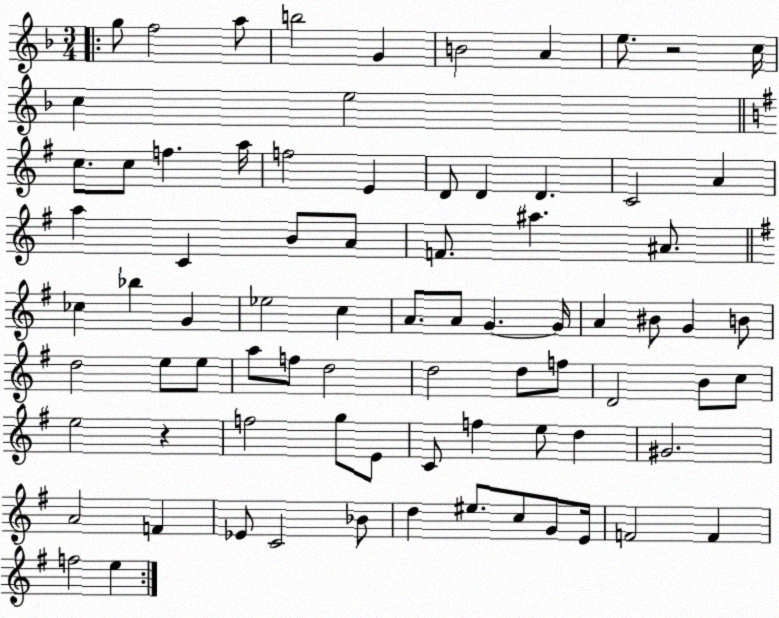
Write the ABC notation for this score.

X:1
T:
M:3/4
L:1/8
K:F
|: g f4 a | =b4 G2 | =B4 A2 | e3/2 z4 c/2 |
c2 e4 ||
K:G
c3/2 c =f3 a/2 | =f4 E2 | D D2 D3 | C4 A2 |
a2 C2 B A | =F3/2 ^a3 ^A3/2 ||
K:Em
_c2 _b2 G2 | _e4 c2 | A3/2 A G3- G/2 | A2 ^B G2 =B |
d4 e e | a =f d4 | d4 d =f | D4 B c |
e4 z2 | =f4 g E | C =f2 e d2 | ^G6 |
A4 =F2 | _E C4 _B | d2 ^e3/2 c G =E/2 | =F4 =F2 |
=f4 e2 :|